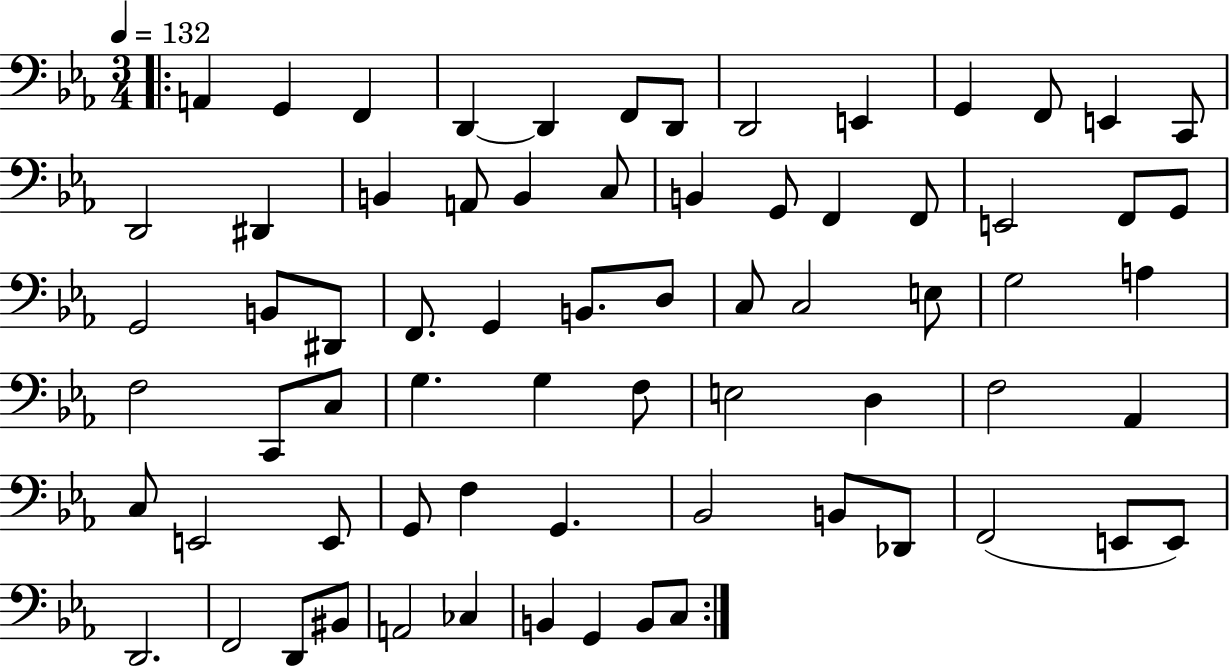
X:1
T:
M:3/4
L:1/8
Q:1/4=132
K:Eb clef=bass
|: =A,,2 G,,2 F,,2 | D,,2- D,,2 F,, D,, | D,,4 =E,,2 | G,,2 F,, =E,,2 C,, |
D,,4 ^D,,2 | =B,,2 =A,, =B,,2 C, | =B,,2 G,, F,,2 F,, | =E,,4 F,, G,, |
G,,4 =B,, ^D,, | F,,3/2 G,,2 =B,,3/2 D, | C, C,4 =E, | G,4 =A,2 |
F,4 C,, C, | G,3 G,2 F, | =E,4 D,2 | F,4 A,,2 |
C, =E,,4 =E,, | G,, F,2 G,,3 | B,,4 =B,, _D,, | (F,,4 =E,, =E,,) |
D,,6 | F,,4 D,, ^B,, | =A,,4 _C,2 | =B,,2 G,,2 =B,, C, :|